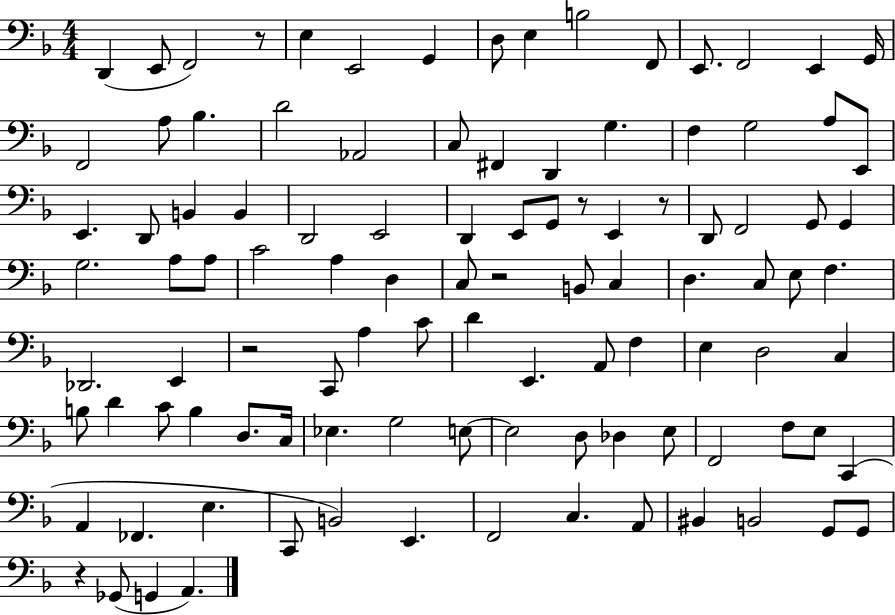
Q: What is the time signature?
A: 4/4